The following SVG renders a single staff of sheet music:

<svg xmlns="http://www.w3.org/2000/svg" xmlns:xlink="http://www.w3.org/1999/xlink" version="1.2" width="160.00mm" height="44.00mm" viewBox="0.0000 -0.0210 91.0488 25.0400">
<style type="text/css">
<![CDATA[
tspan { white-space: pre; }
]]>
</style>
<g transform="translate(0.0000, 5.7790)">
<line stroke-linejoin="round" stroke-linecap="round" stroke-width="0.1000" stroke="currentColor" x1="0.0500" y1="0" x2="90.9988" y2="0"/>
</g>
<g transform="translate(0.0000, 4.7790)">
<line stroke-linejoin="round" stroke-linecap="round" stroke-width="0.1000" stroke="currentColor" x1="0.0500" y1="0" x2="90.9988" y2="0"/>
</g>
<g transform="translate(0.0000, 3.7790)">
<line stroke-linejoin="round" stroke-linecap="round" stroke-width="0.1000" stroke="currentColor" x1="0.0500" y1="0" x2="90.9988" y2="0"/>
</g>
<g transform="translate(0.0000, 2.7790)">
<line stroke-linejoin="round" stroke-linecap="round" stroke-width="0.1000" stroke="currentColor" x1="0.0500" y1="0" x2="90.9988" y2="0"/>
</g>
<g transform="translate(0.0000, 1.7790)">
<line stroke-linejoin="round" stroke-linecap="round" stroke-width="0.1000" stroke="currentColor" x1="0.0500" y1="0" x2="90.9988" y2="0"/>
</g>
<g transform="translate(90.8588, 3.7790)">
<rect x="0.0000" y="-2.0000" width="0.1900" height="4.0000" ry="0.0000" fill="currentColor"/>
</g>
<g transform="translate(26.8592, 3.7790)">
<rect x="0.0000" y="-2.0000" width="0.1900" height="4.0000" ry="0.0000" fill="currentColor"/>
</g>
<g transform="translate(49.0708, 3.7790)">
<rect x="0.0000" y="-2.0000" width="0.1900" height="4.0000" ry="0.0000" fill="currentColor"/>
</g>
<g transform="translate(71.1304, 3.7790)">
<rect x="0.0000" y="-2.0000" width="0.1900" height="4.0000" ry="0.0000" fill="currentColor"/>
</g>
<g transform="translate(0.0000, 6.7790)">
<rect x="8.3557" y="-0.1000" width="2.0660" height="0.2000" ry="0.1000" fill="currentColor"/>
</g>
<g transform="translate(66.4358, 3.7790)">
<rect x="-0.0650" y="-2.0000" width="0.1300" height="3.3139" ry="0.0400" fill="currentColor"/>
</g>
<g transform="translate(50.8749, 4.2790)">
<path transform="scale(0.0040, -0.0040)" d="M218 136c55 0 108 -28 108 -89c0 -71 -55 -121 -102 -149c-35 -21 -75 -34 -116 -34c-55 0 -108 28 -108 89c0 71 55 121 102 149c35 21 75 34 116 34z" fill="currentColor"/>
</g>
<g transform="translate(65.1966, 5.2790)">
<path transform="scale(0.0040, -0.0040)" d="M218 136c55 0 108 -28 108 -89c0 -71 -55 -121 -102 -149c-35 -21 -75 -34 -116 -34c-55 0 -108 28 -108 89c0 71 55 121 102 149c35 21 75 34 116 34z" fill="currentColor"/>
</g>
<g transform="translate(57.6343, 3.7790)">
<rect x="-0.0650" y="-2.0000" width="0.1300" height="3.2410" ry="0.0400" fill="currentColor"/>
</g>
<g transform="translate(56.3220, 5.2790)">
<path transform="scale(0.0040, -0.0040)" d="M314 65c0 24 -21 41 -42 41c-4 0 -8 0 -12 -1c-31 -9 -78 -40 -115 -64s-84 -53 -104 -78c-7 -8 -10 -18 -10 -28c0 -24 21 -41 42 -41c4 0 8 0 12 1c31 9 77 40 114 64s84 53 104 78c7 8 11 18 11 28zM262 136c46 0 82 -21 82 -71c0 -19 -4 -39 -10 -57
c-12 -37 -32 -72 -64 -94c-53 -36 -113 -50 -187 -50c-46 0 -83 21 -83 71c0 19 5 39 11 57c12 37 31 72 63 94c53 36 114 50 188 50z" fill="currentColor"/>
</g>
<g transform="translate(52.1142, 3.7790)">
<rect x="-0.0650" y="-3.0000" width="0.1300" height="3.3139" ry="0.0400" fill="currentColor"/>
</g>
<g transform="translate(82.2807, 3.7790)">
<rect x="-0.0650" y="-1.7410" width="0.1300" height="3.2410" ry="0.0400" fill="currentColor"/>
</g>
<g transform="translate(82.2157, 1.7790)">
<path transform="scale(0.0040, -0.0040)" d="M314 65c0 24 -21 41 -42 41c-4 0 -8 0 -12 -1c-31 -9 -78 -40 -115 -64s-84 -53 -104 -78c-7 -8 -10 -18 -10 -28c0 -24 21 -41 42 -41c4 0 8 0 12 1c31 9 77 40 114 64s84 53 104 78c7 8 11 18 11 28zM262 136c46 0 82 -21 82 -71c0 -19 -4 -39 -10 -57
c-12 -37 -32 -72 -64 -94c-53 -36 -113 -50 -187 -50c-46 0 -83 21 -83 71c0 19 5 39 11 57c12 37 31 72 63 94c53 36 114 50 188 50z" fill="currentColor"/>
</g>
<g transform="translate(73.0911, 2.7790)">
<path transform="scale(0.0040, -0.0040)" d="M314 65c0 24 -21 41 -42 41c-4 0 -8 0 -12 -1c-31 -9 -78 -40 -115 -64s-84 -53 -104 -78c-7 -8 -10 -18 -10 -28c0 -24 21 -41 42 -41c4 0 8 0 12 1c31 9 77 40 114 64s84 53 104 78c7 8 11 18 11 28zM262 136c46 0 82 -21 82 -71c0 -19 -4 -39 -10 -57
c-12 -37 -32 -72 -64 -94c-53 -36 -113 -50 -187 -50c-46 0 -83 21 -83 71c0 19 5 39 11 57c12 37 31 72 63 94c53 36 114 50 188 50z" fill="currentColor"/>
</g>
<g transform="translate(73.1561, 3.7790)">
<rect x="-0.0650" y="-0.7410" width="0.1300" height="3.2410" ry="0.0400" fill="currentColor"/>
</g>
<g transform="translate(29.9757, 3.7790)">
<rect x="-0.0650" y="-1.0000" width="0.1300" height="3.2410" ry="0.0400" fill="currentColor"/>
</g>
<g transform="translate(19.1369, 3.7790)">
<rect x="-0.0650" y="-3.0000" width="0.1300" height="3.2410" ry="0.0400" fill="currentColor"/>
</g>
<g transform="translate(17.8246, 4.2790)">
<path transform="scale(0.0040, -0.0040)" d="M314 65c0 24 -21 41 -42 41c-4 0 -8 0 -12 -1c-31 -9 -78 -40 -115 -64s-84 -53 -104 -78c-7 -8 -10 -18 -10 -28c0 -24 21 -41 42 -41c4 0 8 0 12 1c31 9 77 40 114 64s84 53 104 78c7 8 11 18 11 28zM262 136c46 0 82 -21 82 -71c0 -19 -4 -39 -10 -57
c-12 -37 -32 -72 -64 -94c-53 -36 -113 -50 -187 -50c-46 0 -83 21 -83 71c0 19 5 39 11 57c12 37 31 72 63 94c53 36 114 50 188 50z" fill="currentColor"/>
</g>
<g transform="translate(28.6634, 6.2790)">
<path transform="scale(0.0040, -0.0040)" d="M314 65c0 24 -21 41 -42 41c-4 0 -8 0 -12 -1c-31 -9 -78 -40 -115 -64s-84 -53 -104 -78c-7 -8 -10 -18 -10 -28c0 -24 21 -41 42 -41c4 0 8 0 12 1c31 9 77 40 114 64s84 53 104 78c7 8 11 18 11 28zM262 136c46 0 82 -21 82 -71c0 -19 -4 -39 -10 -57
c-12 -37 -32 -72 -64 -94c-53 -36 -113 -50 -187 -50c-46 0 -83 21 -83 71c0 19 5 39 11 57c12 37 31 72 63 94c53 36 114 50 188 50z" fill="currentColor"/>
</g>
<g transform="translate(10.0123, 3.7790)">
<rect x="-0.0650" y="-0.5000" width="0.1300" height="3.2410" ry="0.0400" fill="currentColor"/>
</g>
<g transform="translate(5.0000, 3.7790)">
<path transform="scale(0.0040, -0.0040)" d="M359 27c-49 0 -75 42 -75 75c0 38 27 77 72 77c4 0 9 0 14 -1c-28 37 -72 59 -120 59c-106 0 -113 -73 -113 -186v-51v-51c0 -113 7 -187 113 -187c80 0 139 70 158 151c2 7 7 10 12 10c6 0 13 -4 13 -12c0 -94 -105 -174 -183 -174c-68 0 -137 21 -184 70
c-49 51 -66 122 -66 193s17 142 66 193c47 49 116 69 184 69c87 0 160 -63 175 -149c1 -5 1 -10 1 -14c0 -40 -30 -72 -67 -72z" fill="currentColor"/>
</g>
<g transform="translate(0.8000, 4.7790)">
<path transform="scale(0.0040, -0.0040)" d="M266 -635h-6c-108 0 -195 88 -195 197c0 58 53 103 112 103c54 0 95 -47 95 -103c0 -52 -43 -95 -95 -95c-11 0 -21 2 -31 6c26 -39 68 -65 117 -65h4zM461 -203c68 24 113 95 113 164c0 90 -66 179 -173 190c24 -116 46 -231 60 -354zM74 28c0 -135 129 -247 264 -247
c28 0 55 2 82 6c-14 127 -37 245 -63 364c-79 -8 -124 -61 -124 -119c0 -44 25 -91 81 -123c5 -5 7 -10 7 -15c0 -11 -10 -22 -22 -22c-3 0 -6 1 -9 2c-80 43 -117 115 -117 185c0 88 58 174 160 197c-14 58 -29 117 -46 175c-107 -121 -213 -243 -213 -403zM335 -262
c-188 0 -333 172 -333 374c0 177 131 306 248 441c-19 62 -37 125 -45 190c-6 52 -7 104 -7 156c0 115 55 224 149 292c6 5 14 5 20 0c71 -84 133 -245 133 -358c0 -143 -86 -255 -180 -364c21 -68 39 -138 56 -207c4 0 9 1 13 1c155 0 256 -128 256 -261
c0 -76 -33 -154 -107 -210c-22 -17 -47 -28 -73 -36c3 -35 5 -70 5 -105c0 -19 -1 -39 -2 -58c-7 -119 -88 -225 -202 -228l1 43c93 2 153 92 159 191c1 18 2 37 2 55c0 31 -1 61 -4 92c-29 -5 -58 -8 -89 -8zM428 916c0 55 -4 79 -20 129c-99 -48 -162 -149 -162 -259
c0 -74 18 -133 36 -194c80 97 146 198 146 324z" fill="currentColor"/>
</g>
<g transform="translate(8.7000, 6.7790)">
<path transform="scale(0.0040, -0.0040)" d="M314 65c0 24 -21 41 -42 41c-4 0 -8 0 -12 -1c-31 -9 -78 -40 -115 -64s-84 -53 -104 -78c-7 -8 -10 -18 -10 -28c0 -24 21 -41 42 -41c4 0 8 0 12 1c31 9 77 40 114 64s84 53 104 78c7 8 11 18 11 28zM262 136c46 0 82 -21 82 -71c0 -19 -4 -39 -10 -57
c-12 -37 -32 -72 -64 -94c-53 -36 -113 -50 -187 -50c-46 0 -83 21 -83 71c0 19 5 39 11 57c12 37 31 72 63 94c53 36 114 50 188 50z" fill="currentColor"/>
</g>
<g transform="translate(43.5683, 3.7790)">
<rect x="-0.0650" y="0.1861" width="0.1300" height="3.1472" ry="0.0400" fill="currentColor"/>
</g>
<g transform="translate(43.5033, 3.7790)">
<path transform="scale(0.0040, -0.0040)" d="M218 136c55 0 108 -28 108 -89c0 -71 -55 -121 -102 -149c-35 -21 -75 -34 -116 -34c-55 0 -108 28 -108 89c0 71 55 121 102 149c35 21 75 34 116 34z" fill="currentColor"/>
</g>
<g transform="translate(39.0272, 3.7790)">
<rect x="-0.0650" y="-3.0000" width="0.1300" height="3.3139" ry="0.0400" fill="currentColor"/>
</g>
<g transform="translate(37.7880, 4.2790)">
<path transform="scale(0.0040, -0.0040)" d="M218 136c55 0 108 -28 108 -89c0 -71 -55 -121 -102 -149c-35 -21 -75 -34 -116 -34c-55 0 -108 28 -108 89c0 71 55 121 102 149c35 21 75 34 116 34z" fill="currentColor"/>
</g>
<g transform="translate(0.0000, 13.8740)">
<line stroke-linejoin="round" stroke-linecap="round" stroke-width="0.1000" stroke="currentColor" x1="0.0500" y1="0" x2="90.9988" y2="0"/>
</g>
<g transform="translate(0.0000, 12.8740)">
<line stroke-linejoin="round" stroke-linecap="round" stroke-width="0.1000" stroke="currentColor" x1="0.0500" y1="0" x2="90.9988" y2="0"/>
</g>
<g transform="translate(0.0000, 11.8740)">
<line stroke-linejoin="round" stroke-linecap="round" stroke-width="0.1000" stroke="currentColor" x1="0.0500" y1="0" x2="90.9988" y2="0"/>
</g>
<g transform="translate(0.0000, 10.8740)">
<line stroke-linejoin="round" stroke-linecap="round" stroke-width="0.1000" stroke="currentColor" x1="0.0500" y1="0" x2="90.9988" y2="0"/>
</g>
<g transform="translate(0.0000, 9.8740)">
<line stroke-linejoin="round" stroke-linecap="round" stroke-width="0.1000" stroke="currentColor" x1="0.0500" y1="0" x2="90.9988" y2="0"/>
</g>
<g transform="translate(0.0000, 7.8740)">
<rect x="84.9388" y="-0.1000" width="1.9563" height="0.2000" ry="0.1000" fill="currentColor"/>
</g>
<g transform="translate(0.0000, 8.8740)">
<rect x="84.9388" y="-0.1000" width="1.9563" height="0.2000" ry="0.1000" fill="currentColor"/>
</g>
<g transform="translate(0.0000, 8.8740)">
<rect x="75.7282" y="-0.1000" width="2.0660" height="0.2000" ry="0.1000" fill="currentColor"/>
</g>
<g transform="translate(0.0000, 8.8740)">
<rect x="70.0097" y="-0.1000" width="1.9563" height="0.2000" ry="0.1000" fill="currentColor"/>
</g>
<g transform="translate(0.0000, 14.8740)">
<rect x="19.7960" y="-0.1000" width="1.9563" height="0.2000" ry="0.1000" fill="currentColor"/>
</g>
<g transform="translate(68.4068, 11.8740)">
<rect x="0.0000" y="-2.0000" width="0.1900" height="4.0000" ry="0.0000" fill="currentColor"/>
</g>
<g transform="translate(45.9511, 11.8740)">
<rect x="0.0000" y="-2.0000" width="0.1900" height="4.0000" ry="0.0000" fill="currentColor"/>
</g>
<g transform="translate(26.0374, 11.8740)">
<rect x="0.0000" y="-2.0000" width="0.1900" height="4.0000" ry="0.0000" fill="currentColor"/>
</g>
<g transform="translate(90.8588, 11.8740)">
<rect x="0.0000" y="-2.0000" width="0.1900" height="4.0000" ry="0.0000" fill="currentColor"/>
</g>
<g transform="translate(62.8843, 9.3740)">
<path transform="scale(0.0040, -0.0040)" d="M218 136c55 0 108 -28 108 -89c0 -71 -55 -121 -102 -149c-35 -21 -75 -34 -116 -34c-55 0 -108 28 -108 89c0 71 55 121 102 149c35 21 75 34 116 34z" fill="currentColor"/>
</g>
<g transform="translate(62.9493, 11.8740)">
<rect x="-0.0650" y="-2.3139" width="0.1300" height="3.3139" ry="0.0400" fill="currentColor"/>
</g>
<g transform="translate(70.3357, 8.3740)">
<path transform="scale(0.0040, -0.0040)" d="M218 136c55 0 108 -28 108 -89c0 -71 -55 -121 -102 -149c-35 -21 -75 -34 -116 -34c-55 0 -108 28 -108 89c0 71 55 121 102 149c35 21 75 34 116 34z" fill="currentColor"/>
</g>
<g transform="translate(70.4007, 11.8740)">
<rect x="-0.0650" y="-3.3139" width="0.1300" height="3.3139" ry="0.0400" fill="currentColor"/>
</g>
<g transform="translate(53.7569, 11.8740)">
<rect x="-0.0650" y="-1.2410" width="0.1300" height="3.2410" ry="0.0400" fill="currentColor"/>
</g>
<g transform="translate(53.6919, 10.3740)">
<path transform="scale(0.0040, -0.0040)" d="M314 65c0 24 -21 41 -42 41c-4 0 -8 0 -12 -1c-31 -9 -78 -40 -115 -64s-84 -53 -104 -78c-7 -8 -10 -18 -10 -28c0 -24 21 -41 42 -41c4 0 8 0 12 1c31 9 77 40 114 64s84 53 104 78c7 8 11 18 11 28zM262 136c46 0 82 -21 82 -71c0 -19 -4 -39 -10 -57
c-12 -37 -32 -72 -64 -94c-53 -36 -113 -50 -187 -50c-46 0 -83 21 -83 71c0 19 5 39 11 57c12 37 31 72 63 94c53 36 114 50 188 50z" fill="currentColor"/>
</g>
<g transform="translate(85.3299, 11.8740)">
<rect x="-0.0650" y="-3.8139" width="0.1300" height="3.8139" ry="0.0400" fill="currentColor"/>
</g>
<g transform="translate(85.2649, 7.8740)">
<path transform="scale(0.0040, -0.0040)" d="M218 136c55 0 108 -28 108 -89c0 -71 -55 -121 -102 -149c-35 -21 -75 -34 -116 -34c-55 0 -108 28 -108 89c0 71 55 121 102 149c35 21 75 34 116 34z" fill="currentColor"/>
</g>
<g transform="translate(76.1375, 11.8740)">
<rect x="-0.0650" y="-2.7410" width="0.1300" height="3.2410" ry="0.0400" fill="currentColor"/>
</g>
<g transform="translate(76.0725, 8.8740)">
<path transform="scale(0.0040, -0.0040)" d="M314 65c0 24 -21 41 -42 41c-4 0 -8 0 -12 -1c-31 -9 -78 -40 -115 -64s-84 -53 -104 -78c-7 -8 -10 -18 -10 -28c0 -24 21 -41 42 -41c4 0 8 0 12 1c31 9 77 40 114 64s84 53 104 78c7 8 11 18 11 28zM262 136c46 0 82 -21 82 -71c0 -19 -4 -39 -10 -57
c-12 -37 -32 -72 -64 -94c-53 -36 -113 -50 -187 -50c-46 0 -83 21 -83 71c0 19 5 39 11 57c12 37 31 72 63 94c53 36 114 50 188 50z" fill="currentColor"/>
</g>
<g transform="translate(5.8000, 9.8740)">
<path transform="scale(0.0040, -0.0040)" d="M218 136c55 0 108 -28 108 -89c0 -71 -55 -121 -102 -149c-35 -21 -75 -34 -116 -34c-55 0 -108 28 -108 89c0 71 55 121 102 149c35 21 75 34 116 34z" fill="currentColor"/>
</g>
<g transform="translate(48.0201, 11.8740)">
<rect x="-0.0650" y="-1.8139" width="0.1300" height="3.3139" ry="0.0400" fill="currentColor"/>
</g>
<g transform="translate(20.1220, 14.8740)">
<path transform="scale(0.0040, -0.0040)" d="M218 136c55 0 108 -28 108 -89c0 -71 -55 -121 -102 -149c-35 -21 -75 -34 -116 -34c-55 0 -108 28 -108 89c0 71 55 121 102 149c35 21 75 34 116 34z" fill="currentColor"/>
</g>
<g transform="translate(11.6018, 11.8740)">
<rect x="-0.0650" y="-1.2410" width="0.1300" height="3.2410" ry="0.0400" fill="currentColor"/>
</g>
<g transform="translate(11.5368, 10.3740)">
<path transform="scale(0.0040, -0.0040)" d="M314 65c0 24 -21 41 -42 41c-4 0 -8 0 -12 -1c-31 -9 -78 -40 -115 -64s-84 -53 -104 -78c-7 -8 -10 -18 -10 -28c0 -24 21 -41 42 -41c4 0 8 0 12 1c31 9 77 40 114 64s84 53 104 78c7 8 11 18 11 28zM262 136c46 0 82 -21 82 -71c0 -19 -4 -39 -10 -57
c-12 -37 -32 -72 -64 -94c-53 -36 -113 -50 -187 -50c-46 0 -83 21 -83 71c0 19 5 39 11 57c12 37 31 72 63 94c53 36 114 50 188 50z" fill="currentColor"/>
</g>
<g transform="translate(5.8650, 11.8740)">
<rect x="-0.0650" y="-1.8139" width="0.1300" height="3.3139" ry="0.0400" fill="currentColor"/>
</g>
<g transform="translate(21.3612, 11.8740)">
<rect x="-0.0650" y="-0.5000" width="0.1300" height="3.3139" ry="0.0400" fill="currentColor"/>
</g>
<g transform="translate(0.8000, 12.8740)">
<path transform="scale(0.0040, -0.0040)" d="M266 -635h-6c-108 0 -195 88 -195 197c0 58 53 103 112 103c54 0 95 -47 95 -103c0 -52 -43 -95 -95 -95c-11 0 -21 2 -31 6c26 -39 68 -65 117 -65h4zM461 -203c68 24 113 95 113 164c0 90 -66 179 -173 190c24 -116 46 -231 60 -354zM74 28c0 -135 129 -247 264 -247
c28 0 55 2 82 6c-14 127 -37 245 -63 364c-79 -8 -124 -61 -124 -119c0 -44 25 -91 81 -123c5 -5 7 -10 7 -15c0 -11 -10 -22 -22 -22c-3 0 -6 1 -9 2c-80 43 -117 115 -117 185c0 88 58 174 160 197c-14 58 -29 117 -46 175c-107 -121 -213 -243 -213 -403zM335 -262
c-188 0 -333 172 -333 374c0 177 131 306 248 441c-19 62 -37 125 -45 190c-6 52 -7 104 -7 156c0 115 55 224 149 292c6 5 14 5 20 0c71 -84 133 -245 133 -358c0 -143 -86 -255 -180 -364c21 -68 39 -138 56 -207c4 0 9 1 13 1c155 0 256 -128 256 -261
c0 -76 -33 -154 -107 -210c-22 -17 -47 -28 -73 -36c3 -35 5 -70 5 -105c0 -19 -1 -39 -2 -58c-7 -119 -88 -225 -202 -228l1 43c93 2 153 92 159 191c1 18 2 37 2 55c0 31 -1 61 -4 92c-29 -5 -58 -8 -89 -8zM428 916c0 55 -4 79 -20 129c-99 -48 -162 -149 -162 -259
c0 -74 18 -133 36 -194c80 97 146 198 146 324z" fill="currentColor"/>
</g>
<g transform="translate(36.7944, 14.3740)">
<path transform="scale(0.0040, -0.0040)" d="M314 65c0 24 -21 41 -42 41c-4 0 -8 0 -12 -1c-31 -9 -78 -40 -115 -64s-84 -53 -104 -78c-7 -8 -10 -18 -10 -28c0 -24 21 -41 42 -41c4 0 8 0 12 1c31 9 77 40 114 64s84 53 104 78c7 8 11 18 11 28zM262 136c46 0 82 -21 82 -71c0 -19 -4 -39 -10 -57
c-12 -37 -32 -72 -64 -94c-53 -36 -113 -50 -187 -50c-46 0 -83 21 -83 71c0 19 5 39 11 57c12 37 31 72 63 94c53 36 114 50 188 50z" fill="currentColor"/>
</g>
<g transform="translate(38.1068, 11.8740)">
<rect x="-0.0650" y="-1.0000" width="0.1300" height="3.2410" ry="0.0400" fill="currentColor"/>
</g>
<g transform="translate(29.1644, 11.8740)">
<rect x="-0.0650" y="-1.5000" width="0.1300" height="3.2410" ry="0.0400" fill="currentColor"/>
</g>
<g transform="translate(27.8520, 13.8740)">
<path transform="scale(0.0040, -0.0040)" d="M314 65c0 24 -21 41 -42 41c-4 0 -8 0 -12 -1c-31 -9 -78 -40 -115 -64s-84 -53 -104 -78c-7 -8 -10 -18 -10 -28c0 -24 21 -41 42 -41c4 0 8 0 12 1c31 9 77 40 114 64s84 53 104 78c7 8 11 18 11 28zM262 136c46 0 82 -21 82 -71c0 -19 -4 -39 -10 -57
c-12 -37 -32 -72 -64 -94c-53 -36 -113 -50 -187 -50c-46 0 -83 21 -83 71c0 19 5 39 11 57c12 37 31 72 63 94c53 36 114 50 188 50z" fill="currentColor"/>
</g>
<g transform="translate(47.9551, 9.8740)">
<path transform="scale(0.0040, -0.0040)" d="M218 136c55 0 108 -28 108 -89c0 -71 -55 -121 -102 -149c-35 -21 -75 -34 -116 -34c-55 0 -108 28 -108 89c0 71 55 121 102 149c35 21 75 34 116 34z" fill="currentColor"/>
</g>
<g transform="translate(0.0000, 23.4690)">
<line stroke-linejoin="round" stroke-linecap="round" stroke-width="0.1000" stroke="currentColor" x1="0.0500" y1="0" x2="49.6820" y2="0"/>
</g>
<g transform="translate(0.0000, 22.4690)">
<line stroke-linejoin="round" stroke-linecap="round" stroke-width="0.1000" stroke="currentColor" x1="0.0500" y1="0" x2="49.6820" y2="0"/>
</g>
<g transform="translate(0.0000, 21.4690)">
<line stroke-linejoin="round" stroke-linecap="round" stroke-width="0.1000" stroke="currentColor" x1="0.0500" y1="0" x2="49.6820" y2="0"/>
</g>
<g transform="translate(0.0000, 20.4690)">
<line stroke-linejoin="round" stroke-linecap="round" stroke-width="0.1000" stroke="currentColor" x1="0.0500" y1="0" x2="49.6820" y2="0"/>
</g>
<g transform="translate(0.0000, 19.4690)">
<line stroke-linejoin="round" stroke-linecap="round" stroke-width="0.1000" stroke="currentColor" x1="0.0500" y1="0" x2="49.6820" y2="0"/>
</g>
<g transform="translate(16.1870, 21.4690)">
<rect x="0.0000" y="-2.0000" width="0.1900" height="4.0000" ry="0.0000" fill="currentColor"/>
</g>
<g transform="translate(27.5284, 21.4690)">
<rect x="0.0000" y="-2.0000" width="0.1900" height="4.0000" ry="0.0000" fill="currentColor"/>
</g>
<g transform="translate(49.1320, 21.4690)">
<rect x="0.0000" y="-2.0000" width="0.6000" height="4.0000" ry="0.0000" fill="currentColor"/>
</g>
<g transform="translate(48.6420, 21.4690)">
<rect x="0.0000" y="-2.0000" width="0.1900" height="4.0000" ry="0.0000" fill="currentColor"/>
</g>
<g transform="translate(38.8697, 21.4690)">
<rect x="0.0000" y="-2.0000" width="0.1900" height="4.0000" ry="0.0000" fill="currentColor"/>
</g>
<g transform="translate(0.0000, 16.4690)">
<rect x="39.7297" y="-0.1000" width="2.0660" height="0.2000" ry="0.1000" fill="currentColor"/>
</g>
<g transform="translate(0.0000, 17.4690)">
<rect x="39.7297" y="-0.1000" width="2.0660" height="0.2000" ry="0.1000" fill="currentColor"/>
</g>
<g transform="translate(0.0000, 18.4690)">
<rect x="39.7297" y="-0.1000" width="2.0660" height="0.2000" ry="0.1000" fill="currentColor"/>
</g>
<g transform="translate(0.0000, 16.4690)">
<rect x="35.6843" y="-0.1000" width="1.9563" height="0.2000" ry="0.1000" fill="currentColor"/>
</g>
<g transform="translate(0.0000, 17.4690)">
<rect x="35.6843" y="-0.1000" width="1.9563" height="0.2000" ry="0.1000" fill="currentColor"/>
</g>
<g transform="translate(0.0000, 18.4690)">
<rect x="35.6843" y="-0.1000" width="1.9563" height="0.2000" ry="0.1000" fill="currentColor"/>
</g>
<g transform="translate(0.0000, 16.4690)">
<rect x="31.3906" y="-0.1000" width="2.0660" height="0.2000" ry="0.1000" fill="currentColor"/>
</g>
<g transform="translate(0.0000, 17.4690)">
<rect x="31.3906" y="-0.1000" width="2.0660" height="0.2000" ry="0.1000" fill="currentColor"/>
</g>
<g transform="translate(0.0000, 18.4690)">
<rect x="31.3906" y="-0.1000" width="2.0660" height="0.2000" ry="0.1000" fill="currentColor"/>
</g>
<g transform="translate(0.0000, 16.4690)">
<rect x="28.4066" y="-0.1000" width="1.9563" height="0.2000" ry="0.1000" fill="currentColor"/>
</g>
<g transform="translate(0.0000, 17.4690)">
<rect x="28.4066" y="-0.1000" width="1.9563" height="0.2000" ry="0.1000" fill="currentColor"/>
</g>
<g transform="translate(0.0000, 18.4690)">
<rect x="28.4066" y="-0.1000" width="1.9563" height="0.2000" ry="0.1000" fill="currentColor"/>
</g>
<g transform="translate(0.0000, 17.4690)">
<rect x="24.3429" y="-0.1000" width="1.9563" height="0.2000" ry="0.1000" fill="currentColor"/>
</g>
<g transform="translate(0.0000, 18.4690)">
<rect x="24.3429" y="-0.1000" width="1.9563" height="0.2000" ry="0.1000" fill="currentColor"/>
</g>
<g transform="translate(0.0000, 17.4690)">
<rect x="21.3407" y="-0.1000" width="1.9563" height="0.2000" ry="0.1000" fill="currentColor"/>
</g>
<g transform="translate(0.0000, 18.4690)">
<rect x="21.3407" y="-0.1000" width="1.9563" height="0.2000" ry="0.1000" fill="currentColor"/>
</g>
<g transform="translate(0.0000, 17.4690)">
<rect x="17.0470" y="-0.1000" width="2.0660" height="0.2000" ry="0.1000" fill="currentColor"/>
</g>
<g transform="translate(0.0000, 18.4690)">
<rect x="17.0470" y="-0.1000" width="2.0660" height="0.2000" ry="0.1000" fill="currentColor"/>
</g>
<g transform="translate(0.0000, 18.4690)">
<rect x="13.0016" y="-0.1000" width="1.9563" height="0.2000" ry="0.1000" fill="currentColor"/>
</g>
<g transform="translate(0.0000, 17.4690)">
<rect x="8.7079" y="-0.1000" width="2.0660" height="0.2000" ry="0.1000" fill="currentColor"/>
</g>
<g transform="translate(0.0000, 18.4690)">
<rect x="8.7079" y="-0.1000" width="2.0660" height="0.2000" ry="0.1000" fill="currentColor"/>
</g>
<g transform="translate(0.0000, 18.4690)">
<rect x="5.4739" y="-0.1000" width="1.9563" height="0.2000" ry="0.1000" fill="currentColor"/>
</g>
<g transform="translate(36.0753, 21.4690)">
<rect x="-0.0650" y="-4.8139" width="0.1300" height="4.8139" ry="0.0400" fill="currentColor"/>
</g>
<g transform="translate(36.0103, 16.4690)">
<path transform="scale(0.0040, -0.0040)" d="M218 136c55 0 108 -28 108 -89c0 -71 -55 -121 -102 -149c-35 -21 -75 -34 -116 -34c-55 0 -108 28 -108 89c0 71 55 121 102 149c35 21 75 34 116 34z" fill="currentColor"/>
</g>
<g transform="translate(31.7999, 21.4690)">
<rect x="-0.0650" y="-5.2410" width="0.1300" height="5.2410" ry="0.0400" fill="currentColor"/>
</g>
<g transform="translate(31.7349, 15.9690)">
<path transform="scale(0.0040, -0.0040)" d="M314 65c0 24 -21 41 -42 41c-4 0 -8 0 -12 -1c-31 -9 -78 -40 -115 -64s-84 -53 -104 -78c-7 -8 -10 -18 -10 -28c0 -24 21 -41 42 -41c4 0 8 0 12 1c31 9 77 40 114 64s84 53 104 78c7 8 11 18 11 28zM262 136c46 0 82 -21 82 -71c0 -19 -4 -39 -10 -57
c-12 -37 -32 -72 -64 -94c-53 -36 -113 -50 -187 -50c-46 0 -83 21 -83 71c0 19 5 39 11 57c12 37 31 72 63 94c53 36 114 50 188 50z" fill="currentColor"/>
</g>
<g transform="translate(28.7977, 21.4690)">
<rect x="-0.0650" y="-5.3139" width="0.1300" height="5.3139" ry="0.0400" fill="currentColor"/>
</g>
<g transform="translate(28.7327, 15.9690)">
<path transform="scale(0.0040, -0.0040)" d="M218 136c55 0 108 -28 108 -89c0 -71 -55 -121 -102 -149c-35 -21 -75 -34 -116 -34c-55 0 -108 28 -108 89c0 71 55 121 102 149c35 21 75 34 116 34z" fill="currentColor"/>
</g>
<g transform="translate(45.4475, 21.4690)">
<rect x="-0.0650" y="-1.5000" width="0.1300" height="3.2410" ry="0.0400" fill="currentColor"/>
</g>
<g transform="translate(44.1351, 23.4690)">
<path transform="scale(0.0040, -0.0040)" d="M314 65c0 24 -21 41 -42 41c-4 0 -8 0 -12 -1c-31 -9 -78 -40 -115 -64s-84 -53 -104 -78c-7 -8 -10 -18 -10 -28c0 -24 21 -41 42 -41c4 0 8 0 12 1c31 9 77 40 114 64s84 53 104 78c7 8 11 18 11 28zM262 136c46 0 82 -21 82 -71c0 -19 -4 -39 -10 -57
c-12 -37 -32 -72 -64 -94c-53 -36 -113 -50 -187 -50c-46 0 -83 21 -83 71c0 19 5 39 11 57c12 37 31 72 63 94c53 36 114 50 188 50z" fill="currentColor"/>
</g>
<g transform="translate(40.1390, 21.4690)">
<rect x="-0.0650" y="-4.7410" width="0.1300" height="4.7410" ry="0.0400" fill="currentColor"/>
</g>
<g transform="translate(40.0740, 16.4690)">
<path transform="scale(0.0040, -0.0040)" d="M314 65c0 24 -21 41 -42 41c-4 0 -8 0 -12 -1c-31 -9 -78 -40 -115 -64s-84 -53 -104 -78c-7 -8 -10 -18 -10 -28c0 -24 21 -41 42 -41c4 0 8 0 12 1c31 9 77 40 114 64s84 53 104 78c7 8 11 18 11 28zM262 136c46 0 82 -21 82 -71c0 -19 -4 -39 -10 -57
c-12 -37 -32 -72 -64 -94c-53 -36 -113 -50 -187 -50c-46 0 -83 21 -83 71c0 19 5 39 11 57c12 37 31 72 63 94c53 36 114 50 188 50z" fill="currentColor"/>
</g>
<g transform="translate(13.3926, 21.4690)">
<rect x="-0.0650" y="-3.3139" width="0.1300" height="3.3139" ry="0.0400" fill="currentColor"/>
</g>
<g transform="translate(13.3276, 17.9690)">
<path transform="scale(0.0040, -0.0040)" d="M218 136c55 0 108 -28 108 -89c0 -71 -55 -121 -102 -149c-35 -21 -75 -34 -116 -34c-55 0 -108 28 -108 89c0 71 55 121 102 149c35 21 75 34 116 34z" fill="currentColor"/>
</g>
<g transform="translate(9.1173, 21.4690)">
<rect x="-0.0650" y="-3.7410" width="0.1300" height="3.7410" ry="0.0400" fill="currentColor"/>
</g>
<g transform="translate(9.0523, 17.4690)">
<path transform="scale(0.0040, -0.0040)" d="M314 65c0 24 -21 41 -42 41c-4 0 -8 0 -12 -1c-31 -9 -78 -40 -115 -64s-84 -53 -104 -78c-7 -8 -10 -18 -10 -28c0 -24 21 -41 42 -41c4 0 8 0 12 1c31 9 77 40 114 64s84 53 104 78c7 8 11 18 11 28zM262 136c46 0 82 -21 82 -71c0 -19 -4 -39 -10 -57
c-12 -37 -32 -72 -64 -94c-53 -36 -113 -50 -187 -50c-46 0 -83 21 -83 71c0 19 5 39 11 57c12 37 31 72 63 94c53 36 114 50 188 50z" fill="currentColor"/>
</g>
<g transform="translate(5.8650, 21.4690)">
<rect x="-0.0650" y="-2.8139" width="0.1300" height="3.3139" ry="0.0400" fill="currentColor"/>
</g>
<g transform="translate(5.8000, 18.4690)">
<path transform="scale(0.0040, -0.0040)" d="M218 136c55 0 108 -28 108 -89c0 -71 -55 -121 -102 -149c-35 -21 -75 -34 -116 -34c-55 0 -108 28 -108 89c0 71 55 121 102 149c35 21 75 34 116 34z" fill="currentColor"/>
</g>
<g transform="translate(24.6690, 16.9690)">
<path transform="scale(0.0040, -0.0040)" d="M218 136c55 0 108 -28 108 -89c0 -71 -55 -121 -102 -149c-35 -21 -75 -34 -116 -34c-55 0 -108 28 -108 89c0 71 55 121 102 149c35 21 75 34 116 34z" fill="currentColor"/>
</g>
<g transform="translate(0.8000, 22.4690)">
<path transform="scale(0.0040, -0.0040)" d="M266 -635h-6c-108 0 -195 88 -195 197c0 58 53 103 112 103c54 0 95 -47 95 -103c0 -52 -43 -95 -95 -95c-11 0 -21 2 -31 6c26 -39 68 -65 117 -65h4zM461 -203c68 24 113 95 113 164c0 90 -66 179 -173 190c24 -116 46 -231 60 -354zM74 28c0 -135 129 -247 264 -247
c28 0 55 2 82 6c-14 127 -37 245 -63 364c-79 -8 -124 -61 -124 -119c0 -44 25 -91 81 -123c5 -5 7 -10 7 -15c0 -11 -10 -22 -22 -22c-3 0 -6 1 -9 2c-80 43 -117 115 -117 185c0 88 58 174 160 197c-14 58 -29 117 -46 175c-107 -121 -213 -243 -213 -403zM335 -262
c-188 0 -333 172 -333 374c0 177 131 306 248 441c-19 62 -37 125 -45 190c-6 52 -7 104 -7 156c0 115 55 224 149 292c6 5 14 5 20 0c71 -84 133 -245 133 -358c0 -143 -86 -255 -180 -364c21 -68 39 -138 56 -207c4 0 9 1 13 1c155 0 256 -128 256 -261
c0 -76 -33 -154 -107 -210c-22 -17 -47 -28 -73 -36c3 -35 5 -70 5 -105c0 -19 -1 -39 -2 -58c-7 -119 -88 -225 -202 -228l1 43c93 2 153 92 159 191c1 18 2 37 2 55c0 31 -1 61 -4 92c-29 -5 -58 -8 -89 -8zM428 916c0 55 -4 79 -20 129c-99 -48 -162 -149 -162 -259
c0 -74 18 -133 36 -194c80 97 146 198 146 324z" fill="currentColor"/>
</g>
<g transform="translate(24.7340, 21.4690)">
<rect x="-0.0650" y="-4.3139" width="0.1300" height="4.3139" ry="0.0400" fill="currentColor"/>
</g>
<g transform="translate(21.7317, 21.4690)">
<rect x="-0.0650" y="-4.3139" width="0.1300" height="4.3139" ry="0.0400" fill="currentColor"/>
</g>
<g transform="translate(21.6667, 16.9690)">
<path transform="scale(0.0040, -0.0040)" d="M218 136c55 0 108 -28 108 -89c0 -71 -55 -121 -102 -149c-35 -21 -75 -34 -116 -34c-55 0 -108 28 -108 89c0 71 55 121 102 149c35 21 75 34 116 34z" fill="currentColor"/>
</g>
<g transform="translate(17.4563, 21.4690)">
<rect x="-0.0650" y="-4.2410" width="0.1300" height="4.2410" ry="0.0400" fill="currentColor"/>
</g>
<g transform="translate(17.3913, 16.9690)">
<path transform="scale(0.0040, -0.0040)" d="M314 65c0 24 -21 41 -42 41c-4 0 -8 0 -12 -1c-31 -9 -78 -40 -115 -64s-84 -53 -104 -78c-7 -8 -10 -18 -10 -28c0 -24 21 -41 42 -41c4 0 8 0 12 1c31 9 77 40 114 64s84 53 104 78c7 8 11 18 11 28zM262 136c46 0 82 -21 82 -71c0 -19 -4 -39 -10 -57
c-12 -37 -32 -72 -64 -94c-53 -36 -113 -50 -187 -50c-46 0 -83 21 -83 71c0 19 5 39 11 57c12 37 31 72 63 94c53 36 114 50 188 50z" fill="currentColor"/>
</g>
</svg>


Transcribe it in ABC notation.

X:1
T:
M:C
L:1/8
K:C
C4 A4 | D4 A2 B2 | A2 F4 F2 | d4 f4 |
f2 e4 C2 | E4 D4 | f2 e4 g2 | b2 a4 c'2 |
a2 c'4 b2 | d'4 d'2 d'2 | f'2 f'4 e'2 | e'4 E4 |]